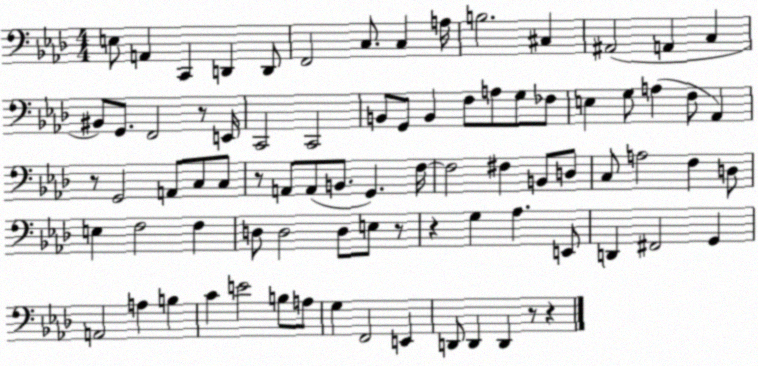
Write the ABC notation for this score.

X:1
T:
M:4/4
L:1/8
K:Ab clef=bass
=E, =A,,2 C,,2 =D,,2 =D,, | F,,4 C,3/2 C,2 =A,/2 | =B,6 ^C,2 | (^A,,4 =A,,2 C,2 |
^B,,) G,,3/2 F,,4 z =E,,/2 | C,,4 C,,4 | =B,, G,, =B,,2 F, =A, G, _F, | =E,2 G, (=A,2 F, _A,,2) |
z G,,4 =A,, C, C, | z =A,, (=A,, =B,,3/2 G,,3) F,/2- | F,4 ^F,2 =B,, =D, | C, =A,4 F,2 =D, |
=E,2 F,4 F,2 | =D, =D,4 =D, =E, z | z2 G,2 A,3 =E,, | =D,,2 ^F,,4 G,,2 |
=A,,4 =A,2 =B,2 | C2 =E4 =B, =A, | G,2 F,,4 =E,,2 | =D,, =D,,2 =D,,2 z z2 |]